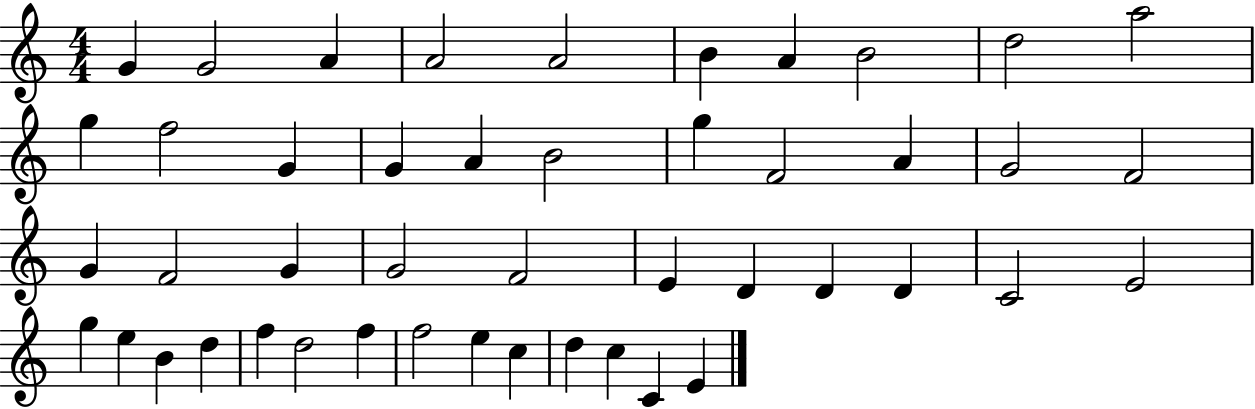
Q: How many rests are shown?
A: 0